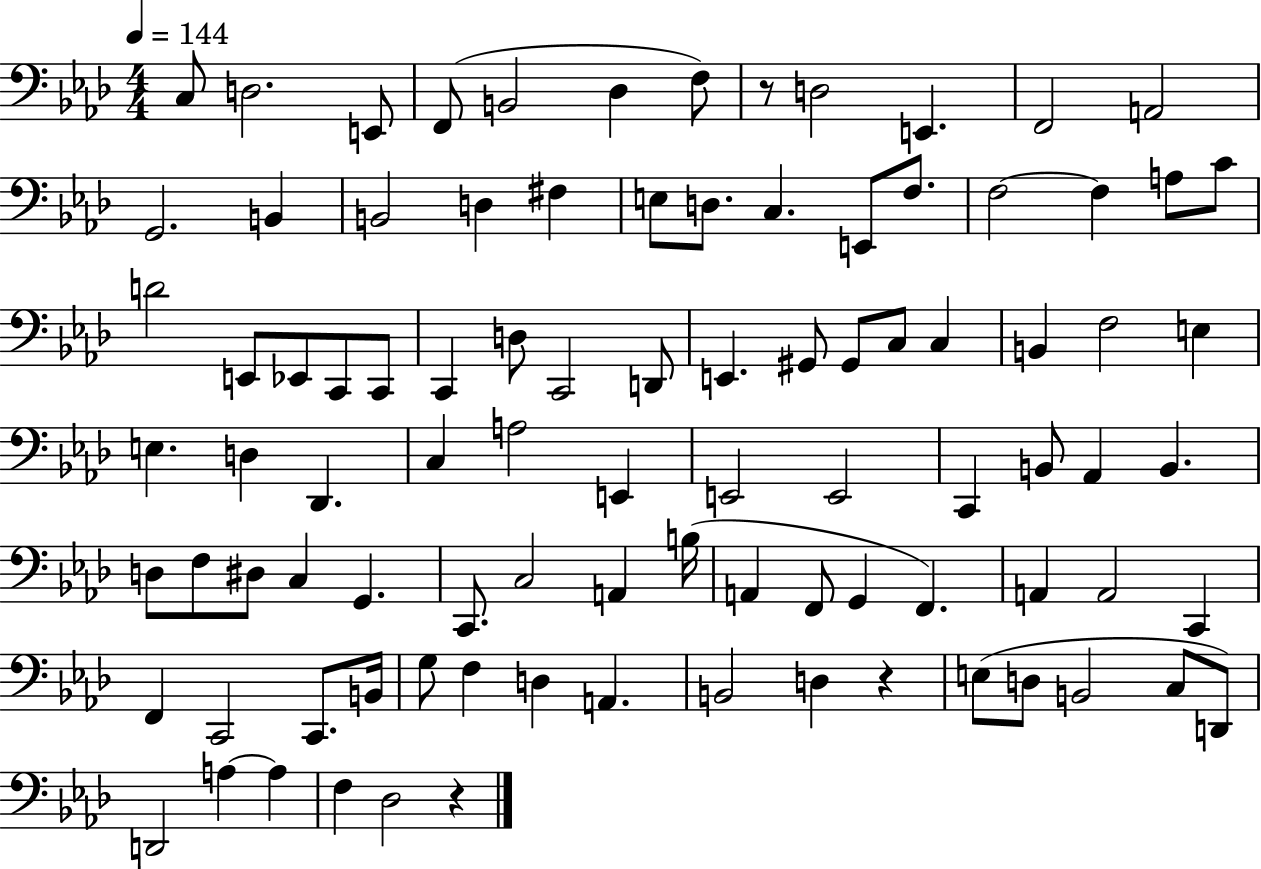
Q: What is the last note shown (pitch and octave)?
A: Db3